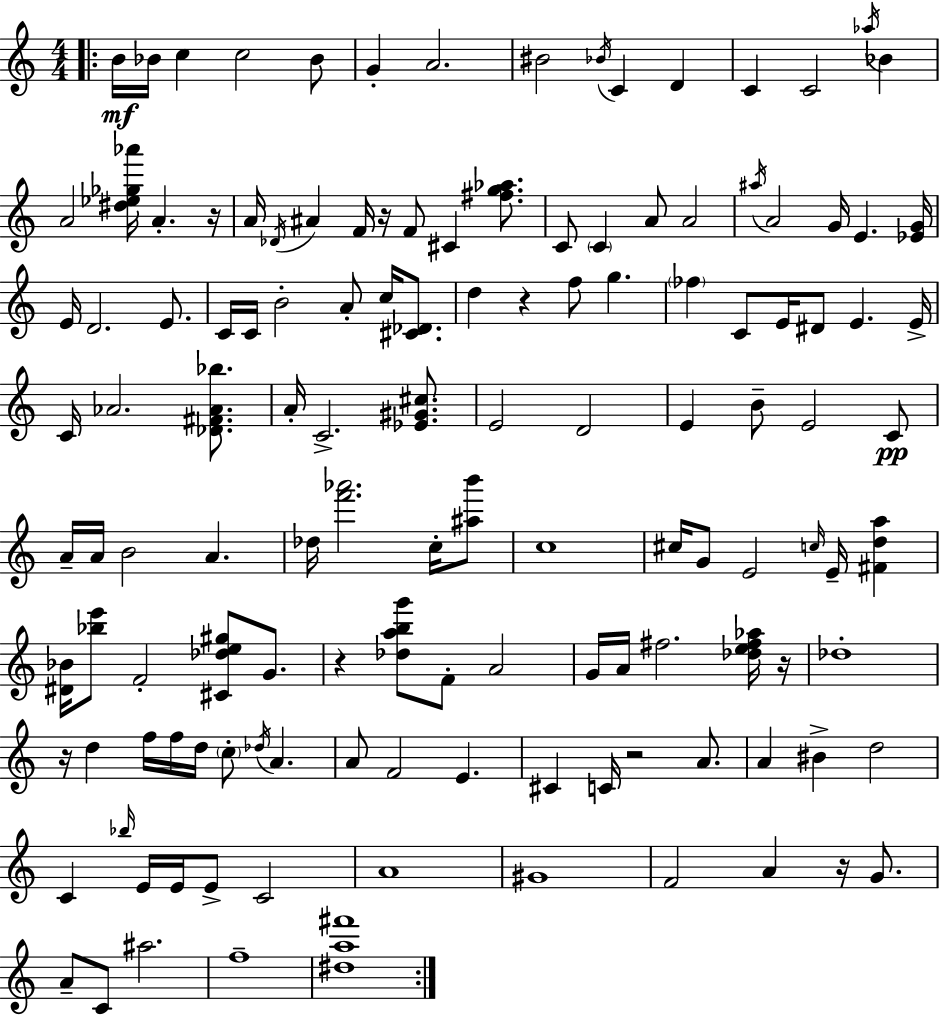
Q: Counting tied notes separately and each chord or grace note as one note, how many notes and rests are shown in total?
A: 132